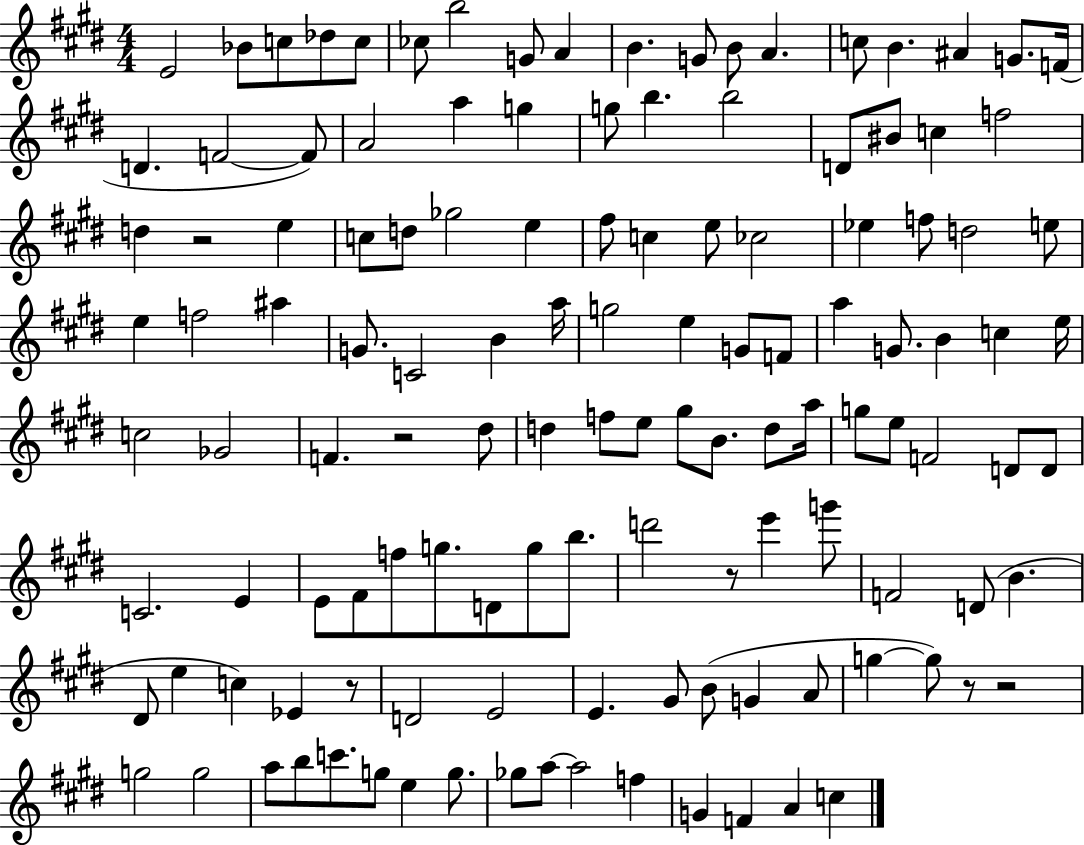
E4/h Bb4/e C5/e Db5/e C5/e Cb5/e B5/h G4/e A4/q B4/q. G4/e B4/e A4/q. C5/e B4/q. A#4/q G4/e. F4/s D4/q. F4/h F4/e A4/h A5/q G5/q G5/e B5/q. B5/h D4/e B#4/e C5/q F5/h D5/q R/h E5/q C5/e D5/e Gb5/h E5/q F#5/e C5/q E5/e Cb5/h Eb5/q F5/e D5/h E5/e E5/q F5/h A#5/q G4/e. C4/h B4/q A5/s G5/h E5/q G4/e F4/e A5/q G4/e. B4/q C5/q E5/s C5/h Gb4/h F4/q. R/h D#5/e D5/q F5/e E5/e G#5/e B4/e. D5/e A5/s G5/e E5/e F4/h D4/e D4/e C4/h. E4/q E4/e F#4/e F5/e G5/e. D4/e G5/e B5/e. D6/h R/e E6/q G6/e F4/h D4/e B4/q. D#4/e E5/q C5/q Eb4/q R/e D4/h E4/h E4/q. G#4/e B4/e G4/q A4/e G5/q G5/e R/e R/h G5/h G5/h A5/e B5/e C6/e. G5/e E5/q G5/e. Gb5/e A5/e A5/h F5/q G4/q F4/q A4/q C5/q